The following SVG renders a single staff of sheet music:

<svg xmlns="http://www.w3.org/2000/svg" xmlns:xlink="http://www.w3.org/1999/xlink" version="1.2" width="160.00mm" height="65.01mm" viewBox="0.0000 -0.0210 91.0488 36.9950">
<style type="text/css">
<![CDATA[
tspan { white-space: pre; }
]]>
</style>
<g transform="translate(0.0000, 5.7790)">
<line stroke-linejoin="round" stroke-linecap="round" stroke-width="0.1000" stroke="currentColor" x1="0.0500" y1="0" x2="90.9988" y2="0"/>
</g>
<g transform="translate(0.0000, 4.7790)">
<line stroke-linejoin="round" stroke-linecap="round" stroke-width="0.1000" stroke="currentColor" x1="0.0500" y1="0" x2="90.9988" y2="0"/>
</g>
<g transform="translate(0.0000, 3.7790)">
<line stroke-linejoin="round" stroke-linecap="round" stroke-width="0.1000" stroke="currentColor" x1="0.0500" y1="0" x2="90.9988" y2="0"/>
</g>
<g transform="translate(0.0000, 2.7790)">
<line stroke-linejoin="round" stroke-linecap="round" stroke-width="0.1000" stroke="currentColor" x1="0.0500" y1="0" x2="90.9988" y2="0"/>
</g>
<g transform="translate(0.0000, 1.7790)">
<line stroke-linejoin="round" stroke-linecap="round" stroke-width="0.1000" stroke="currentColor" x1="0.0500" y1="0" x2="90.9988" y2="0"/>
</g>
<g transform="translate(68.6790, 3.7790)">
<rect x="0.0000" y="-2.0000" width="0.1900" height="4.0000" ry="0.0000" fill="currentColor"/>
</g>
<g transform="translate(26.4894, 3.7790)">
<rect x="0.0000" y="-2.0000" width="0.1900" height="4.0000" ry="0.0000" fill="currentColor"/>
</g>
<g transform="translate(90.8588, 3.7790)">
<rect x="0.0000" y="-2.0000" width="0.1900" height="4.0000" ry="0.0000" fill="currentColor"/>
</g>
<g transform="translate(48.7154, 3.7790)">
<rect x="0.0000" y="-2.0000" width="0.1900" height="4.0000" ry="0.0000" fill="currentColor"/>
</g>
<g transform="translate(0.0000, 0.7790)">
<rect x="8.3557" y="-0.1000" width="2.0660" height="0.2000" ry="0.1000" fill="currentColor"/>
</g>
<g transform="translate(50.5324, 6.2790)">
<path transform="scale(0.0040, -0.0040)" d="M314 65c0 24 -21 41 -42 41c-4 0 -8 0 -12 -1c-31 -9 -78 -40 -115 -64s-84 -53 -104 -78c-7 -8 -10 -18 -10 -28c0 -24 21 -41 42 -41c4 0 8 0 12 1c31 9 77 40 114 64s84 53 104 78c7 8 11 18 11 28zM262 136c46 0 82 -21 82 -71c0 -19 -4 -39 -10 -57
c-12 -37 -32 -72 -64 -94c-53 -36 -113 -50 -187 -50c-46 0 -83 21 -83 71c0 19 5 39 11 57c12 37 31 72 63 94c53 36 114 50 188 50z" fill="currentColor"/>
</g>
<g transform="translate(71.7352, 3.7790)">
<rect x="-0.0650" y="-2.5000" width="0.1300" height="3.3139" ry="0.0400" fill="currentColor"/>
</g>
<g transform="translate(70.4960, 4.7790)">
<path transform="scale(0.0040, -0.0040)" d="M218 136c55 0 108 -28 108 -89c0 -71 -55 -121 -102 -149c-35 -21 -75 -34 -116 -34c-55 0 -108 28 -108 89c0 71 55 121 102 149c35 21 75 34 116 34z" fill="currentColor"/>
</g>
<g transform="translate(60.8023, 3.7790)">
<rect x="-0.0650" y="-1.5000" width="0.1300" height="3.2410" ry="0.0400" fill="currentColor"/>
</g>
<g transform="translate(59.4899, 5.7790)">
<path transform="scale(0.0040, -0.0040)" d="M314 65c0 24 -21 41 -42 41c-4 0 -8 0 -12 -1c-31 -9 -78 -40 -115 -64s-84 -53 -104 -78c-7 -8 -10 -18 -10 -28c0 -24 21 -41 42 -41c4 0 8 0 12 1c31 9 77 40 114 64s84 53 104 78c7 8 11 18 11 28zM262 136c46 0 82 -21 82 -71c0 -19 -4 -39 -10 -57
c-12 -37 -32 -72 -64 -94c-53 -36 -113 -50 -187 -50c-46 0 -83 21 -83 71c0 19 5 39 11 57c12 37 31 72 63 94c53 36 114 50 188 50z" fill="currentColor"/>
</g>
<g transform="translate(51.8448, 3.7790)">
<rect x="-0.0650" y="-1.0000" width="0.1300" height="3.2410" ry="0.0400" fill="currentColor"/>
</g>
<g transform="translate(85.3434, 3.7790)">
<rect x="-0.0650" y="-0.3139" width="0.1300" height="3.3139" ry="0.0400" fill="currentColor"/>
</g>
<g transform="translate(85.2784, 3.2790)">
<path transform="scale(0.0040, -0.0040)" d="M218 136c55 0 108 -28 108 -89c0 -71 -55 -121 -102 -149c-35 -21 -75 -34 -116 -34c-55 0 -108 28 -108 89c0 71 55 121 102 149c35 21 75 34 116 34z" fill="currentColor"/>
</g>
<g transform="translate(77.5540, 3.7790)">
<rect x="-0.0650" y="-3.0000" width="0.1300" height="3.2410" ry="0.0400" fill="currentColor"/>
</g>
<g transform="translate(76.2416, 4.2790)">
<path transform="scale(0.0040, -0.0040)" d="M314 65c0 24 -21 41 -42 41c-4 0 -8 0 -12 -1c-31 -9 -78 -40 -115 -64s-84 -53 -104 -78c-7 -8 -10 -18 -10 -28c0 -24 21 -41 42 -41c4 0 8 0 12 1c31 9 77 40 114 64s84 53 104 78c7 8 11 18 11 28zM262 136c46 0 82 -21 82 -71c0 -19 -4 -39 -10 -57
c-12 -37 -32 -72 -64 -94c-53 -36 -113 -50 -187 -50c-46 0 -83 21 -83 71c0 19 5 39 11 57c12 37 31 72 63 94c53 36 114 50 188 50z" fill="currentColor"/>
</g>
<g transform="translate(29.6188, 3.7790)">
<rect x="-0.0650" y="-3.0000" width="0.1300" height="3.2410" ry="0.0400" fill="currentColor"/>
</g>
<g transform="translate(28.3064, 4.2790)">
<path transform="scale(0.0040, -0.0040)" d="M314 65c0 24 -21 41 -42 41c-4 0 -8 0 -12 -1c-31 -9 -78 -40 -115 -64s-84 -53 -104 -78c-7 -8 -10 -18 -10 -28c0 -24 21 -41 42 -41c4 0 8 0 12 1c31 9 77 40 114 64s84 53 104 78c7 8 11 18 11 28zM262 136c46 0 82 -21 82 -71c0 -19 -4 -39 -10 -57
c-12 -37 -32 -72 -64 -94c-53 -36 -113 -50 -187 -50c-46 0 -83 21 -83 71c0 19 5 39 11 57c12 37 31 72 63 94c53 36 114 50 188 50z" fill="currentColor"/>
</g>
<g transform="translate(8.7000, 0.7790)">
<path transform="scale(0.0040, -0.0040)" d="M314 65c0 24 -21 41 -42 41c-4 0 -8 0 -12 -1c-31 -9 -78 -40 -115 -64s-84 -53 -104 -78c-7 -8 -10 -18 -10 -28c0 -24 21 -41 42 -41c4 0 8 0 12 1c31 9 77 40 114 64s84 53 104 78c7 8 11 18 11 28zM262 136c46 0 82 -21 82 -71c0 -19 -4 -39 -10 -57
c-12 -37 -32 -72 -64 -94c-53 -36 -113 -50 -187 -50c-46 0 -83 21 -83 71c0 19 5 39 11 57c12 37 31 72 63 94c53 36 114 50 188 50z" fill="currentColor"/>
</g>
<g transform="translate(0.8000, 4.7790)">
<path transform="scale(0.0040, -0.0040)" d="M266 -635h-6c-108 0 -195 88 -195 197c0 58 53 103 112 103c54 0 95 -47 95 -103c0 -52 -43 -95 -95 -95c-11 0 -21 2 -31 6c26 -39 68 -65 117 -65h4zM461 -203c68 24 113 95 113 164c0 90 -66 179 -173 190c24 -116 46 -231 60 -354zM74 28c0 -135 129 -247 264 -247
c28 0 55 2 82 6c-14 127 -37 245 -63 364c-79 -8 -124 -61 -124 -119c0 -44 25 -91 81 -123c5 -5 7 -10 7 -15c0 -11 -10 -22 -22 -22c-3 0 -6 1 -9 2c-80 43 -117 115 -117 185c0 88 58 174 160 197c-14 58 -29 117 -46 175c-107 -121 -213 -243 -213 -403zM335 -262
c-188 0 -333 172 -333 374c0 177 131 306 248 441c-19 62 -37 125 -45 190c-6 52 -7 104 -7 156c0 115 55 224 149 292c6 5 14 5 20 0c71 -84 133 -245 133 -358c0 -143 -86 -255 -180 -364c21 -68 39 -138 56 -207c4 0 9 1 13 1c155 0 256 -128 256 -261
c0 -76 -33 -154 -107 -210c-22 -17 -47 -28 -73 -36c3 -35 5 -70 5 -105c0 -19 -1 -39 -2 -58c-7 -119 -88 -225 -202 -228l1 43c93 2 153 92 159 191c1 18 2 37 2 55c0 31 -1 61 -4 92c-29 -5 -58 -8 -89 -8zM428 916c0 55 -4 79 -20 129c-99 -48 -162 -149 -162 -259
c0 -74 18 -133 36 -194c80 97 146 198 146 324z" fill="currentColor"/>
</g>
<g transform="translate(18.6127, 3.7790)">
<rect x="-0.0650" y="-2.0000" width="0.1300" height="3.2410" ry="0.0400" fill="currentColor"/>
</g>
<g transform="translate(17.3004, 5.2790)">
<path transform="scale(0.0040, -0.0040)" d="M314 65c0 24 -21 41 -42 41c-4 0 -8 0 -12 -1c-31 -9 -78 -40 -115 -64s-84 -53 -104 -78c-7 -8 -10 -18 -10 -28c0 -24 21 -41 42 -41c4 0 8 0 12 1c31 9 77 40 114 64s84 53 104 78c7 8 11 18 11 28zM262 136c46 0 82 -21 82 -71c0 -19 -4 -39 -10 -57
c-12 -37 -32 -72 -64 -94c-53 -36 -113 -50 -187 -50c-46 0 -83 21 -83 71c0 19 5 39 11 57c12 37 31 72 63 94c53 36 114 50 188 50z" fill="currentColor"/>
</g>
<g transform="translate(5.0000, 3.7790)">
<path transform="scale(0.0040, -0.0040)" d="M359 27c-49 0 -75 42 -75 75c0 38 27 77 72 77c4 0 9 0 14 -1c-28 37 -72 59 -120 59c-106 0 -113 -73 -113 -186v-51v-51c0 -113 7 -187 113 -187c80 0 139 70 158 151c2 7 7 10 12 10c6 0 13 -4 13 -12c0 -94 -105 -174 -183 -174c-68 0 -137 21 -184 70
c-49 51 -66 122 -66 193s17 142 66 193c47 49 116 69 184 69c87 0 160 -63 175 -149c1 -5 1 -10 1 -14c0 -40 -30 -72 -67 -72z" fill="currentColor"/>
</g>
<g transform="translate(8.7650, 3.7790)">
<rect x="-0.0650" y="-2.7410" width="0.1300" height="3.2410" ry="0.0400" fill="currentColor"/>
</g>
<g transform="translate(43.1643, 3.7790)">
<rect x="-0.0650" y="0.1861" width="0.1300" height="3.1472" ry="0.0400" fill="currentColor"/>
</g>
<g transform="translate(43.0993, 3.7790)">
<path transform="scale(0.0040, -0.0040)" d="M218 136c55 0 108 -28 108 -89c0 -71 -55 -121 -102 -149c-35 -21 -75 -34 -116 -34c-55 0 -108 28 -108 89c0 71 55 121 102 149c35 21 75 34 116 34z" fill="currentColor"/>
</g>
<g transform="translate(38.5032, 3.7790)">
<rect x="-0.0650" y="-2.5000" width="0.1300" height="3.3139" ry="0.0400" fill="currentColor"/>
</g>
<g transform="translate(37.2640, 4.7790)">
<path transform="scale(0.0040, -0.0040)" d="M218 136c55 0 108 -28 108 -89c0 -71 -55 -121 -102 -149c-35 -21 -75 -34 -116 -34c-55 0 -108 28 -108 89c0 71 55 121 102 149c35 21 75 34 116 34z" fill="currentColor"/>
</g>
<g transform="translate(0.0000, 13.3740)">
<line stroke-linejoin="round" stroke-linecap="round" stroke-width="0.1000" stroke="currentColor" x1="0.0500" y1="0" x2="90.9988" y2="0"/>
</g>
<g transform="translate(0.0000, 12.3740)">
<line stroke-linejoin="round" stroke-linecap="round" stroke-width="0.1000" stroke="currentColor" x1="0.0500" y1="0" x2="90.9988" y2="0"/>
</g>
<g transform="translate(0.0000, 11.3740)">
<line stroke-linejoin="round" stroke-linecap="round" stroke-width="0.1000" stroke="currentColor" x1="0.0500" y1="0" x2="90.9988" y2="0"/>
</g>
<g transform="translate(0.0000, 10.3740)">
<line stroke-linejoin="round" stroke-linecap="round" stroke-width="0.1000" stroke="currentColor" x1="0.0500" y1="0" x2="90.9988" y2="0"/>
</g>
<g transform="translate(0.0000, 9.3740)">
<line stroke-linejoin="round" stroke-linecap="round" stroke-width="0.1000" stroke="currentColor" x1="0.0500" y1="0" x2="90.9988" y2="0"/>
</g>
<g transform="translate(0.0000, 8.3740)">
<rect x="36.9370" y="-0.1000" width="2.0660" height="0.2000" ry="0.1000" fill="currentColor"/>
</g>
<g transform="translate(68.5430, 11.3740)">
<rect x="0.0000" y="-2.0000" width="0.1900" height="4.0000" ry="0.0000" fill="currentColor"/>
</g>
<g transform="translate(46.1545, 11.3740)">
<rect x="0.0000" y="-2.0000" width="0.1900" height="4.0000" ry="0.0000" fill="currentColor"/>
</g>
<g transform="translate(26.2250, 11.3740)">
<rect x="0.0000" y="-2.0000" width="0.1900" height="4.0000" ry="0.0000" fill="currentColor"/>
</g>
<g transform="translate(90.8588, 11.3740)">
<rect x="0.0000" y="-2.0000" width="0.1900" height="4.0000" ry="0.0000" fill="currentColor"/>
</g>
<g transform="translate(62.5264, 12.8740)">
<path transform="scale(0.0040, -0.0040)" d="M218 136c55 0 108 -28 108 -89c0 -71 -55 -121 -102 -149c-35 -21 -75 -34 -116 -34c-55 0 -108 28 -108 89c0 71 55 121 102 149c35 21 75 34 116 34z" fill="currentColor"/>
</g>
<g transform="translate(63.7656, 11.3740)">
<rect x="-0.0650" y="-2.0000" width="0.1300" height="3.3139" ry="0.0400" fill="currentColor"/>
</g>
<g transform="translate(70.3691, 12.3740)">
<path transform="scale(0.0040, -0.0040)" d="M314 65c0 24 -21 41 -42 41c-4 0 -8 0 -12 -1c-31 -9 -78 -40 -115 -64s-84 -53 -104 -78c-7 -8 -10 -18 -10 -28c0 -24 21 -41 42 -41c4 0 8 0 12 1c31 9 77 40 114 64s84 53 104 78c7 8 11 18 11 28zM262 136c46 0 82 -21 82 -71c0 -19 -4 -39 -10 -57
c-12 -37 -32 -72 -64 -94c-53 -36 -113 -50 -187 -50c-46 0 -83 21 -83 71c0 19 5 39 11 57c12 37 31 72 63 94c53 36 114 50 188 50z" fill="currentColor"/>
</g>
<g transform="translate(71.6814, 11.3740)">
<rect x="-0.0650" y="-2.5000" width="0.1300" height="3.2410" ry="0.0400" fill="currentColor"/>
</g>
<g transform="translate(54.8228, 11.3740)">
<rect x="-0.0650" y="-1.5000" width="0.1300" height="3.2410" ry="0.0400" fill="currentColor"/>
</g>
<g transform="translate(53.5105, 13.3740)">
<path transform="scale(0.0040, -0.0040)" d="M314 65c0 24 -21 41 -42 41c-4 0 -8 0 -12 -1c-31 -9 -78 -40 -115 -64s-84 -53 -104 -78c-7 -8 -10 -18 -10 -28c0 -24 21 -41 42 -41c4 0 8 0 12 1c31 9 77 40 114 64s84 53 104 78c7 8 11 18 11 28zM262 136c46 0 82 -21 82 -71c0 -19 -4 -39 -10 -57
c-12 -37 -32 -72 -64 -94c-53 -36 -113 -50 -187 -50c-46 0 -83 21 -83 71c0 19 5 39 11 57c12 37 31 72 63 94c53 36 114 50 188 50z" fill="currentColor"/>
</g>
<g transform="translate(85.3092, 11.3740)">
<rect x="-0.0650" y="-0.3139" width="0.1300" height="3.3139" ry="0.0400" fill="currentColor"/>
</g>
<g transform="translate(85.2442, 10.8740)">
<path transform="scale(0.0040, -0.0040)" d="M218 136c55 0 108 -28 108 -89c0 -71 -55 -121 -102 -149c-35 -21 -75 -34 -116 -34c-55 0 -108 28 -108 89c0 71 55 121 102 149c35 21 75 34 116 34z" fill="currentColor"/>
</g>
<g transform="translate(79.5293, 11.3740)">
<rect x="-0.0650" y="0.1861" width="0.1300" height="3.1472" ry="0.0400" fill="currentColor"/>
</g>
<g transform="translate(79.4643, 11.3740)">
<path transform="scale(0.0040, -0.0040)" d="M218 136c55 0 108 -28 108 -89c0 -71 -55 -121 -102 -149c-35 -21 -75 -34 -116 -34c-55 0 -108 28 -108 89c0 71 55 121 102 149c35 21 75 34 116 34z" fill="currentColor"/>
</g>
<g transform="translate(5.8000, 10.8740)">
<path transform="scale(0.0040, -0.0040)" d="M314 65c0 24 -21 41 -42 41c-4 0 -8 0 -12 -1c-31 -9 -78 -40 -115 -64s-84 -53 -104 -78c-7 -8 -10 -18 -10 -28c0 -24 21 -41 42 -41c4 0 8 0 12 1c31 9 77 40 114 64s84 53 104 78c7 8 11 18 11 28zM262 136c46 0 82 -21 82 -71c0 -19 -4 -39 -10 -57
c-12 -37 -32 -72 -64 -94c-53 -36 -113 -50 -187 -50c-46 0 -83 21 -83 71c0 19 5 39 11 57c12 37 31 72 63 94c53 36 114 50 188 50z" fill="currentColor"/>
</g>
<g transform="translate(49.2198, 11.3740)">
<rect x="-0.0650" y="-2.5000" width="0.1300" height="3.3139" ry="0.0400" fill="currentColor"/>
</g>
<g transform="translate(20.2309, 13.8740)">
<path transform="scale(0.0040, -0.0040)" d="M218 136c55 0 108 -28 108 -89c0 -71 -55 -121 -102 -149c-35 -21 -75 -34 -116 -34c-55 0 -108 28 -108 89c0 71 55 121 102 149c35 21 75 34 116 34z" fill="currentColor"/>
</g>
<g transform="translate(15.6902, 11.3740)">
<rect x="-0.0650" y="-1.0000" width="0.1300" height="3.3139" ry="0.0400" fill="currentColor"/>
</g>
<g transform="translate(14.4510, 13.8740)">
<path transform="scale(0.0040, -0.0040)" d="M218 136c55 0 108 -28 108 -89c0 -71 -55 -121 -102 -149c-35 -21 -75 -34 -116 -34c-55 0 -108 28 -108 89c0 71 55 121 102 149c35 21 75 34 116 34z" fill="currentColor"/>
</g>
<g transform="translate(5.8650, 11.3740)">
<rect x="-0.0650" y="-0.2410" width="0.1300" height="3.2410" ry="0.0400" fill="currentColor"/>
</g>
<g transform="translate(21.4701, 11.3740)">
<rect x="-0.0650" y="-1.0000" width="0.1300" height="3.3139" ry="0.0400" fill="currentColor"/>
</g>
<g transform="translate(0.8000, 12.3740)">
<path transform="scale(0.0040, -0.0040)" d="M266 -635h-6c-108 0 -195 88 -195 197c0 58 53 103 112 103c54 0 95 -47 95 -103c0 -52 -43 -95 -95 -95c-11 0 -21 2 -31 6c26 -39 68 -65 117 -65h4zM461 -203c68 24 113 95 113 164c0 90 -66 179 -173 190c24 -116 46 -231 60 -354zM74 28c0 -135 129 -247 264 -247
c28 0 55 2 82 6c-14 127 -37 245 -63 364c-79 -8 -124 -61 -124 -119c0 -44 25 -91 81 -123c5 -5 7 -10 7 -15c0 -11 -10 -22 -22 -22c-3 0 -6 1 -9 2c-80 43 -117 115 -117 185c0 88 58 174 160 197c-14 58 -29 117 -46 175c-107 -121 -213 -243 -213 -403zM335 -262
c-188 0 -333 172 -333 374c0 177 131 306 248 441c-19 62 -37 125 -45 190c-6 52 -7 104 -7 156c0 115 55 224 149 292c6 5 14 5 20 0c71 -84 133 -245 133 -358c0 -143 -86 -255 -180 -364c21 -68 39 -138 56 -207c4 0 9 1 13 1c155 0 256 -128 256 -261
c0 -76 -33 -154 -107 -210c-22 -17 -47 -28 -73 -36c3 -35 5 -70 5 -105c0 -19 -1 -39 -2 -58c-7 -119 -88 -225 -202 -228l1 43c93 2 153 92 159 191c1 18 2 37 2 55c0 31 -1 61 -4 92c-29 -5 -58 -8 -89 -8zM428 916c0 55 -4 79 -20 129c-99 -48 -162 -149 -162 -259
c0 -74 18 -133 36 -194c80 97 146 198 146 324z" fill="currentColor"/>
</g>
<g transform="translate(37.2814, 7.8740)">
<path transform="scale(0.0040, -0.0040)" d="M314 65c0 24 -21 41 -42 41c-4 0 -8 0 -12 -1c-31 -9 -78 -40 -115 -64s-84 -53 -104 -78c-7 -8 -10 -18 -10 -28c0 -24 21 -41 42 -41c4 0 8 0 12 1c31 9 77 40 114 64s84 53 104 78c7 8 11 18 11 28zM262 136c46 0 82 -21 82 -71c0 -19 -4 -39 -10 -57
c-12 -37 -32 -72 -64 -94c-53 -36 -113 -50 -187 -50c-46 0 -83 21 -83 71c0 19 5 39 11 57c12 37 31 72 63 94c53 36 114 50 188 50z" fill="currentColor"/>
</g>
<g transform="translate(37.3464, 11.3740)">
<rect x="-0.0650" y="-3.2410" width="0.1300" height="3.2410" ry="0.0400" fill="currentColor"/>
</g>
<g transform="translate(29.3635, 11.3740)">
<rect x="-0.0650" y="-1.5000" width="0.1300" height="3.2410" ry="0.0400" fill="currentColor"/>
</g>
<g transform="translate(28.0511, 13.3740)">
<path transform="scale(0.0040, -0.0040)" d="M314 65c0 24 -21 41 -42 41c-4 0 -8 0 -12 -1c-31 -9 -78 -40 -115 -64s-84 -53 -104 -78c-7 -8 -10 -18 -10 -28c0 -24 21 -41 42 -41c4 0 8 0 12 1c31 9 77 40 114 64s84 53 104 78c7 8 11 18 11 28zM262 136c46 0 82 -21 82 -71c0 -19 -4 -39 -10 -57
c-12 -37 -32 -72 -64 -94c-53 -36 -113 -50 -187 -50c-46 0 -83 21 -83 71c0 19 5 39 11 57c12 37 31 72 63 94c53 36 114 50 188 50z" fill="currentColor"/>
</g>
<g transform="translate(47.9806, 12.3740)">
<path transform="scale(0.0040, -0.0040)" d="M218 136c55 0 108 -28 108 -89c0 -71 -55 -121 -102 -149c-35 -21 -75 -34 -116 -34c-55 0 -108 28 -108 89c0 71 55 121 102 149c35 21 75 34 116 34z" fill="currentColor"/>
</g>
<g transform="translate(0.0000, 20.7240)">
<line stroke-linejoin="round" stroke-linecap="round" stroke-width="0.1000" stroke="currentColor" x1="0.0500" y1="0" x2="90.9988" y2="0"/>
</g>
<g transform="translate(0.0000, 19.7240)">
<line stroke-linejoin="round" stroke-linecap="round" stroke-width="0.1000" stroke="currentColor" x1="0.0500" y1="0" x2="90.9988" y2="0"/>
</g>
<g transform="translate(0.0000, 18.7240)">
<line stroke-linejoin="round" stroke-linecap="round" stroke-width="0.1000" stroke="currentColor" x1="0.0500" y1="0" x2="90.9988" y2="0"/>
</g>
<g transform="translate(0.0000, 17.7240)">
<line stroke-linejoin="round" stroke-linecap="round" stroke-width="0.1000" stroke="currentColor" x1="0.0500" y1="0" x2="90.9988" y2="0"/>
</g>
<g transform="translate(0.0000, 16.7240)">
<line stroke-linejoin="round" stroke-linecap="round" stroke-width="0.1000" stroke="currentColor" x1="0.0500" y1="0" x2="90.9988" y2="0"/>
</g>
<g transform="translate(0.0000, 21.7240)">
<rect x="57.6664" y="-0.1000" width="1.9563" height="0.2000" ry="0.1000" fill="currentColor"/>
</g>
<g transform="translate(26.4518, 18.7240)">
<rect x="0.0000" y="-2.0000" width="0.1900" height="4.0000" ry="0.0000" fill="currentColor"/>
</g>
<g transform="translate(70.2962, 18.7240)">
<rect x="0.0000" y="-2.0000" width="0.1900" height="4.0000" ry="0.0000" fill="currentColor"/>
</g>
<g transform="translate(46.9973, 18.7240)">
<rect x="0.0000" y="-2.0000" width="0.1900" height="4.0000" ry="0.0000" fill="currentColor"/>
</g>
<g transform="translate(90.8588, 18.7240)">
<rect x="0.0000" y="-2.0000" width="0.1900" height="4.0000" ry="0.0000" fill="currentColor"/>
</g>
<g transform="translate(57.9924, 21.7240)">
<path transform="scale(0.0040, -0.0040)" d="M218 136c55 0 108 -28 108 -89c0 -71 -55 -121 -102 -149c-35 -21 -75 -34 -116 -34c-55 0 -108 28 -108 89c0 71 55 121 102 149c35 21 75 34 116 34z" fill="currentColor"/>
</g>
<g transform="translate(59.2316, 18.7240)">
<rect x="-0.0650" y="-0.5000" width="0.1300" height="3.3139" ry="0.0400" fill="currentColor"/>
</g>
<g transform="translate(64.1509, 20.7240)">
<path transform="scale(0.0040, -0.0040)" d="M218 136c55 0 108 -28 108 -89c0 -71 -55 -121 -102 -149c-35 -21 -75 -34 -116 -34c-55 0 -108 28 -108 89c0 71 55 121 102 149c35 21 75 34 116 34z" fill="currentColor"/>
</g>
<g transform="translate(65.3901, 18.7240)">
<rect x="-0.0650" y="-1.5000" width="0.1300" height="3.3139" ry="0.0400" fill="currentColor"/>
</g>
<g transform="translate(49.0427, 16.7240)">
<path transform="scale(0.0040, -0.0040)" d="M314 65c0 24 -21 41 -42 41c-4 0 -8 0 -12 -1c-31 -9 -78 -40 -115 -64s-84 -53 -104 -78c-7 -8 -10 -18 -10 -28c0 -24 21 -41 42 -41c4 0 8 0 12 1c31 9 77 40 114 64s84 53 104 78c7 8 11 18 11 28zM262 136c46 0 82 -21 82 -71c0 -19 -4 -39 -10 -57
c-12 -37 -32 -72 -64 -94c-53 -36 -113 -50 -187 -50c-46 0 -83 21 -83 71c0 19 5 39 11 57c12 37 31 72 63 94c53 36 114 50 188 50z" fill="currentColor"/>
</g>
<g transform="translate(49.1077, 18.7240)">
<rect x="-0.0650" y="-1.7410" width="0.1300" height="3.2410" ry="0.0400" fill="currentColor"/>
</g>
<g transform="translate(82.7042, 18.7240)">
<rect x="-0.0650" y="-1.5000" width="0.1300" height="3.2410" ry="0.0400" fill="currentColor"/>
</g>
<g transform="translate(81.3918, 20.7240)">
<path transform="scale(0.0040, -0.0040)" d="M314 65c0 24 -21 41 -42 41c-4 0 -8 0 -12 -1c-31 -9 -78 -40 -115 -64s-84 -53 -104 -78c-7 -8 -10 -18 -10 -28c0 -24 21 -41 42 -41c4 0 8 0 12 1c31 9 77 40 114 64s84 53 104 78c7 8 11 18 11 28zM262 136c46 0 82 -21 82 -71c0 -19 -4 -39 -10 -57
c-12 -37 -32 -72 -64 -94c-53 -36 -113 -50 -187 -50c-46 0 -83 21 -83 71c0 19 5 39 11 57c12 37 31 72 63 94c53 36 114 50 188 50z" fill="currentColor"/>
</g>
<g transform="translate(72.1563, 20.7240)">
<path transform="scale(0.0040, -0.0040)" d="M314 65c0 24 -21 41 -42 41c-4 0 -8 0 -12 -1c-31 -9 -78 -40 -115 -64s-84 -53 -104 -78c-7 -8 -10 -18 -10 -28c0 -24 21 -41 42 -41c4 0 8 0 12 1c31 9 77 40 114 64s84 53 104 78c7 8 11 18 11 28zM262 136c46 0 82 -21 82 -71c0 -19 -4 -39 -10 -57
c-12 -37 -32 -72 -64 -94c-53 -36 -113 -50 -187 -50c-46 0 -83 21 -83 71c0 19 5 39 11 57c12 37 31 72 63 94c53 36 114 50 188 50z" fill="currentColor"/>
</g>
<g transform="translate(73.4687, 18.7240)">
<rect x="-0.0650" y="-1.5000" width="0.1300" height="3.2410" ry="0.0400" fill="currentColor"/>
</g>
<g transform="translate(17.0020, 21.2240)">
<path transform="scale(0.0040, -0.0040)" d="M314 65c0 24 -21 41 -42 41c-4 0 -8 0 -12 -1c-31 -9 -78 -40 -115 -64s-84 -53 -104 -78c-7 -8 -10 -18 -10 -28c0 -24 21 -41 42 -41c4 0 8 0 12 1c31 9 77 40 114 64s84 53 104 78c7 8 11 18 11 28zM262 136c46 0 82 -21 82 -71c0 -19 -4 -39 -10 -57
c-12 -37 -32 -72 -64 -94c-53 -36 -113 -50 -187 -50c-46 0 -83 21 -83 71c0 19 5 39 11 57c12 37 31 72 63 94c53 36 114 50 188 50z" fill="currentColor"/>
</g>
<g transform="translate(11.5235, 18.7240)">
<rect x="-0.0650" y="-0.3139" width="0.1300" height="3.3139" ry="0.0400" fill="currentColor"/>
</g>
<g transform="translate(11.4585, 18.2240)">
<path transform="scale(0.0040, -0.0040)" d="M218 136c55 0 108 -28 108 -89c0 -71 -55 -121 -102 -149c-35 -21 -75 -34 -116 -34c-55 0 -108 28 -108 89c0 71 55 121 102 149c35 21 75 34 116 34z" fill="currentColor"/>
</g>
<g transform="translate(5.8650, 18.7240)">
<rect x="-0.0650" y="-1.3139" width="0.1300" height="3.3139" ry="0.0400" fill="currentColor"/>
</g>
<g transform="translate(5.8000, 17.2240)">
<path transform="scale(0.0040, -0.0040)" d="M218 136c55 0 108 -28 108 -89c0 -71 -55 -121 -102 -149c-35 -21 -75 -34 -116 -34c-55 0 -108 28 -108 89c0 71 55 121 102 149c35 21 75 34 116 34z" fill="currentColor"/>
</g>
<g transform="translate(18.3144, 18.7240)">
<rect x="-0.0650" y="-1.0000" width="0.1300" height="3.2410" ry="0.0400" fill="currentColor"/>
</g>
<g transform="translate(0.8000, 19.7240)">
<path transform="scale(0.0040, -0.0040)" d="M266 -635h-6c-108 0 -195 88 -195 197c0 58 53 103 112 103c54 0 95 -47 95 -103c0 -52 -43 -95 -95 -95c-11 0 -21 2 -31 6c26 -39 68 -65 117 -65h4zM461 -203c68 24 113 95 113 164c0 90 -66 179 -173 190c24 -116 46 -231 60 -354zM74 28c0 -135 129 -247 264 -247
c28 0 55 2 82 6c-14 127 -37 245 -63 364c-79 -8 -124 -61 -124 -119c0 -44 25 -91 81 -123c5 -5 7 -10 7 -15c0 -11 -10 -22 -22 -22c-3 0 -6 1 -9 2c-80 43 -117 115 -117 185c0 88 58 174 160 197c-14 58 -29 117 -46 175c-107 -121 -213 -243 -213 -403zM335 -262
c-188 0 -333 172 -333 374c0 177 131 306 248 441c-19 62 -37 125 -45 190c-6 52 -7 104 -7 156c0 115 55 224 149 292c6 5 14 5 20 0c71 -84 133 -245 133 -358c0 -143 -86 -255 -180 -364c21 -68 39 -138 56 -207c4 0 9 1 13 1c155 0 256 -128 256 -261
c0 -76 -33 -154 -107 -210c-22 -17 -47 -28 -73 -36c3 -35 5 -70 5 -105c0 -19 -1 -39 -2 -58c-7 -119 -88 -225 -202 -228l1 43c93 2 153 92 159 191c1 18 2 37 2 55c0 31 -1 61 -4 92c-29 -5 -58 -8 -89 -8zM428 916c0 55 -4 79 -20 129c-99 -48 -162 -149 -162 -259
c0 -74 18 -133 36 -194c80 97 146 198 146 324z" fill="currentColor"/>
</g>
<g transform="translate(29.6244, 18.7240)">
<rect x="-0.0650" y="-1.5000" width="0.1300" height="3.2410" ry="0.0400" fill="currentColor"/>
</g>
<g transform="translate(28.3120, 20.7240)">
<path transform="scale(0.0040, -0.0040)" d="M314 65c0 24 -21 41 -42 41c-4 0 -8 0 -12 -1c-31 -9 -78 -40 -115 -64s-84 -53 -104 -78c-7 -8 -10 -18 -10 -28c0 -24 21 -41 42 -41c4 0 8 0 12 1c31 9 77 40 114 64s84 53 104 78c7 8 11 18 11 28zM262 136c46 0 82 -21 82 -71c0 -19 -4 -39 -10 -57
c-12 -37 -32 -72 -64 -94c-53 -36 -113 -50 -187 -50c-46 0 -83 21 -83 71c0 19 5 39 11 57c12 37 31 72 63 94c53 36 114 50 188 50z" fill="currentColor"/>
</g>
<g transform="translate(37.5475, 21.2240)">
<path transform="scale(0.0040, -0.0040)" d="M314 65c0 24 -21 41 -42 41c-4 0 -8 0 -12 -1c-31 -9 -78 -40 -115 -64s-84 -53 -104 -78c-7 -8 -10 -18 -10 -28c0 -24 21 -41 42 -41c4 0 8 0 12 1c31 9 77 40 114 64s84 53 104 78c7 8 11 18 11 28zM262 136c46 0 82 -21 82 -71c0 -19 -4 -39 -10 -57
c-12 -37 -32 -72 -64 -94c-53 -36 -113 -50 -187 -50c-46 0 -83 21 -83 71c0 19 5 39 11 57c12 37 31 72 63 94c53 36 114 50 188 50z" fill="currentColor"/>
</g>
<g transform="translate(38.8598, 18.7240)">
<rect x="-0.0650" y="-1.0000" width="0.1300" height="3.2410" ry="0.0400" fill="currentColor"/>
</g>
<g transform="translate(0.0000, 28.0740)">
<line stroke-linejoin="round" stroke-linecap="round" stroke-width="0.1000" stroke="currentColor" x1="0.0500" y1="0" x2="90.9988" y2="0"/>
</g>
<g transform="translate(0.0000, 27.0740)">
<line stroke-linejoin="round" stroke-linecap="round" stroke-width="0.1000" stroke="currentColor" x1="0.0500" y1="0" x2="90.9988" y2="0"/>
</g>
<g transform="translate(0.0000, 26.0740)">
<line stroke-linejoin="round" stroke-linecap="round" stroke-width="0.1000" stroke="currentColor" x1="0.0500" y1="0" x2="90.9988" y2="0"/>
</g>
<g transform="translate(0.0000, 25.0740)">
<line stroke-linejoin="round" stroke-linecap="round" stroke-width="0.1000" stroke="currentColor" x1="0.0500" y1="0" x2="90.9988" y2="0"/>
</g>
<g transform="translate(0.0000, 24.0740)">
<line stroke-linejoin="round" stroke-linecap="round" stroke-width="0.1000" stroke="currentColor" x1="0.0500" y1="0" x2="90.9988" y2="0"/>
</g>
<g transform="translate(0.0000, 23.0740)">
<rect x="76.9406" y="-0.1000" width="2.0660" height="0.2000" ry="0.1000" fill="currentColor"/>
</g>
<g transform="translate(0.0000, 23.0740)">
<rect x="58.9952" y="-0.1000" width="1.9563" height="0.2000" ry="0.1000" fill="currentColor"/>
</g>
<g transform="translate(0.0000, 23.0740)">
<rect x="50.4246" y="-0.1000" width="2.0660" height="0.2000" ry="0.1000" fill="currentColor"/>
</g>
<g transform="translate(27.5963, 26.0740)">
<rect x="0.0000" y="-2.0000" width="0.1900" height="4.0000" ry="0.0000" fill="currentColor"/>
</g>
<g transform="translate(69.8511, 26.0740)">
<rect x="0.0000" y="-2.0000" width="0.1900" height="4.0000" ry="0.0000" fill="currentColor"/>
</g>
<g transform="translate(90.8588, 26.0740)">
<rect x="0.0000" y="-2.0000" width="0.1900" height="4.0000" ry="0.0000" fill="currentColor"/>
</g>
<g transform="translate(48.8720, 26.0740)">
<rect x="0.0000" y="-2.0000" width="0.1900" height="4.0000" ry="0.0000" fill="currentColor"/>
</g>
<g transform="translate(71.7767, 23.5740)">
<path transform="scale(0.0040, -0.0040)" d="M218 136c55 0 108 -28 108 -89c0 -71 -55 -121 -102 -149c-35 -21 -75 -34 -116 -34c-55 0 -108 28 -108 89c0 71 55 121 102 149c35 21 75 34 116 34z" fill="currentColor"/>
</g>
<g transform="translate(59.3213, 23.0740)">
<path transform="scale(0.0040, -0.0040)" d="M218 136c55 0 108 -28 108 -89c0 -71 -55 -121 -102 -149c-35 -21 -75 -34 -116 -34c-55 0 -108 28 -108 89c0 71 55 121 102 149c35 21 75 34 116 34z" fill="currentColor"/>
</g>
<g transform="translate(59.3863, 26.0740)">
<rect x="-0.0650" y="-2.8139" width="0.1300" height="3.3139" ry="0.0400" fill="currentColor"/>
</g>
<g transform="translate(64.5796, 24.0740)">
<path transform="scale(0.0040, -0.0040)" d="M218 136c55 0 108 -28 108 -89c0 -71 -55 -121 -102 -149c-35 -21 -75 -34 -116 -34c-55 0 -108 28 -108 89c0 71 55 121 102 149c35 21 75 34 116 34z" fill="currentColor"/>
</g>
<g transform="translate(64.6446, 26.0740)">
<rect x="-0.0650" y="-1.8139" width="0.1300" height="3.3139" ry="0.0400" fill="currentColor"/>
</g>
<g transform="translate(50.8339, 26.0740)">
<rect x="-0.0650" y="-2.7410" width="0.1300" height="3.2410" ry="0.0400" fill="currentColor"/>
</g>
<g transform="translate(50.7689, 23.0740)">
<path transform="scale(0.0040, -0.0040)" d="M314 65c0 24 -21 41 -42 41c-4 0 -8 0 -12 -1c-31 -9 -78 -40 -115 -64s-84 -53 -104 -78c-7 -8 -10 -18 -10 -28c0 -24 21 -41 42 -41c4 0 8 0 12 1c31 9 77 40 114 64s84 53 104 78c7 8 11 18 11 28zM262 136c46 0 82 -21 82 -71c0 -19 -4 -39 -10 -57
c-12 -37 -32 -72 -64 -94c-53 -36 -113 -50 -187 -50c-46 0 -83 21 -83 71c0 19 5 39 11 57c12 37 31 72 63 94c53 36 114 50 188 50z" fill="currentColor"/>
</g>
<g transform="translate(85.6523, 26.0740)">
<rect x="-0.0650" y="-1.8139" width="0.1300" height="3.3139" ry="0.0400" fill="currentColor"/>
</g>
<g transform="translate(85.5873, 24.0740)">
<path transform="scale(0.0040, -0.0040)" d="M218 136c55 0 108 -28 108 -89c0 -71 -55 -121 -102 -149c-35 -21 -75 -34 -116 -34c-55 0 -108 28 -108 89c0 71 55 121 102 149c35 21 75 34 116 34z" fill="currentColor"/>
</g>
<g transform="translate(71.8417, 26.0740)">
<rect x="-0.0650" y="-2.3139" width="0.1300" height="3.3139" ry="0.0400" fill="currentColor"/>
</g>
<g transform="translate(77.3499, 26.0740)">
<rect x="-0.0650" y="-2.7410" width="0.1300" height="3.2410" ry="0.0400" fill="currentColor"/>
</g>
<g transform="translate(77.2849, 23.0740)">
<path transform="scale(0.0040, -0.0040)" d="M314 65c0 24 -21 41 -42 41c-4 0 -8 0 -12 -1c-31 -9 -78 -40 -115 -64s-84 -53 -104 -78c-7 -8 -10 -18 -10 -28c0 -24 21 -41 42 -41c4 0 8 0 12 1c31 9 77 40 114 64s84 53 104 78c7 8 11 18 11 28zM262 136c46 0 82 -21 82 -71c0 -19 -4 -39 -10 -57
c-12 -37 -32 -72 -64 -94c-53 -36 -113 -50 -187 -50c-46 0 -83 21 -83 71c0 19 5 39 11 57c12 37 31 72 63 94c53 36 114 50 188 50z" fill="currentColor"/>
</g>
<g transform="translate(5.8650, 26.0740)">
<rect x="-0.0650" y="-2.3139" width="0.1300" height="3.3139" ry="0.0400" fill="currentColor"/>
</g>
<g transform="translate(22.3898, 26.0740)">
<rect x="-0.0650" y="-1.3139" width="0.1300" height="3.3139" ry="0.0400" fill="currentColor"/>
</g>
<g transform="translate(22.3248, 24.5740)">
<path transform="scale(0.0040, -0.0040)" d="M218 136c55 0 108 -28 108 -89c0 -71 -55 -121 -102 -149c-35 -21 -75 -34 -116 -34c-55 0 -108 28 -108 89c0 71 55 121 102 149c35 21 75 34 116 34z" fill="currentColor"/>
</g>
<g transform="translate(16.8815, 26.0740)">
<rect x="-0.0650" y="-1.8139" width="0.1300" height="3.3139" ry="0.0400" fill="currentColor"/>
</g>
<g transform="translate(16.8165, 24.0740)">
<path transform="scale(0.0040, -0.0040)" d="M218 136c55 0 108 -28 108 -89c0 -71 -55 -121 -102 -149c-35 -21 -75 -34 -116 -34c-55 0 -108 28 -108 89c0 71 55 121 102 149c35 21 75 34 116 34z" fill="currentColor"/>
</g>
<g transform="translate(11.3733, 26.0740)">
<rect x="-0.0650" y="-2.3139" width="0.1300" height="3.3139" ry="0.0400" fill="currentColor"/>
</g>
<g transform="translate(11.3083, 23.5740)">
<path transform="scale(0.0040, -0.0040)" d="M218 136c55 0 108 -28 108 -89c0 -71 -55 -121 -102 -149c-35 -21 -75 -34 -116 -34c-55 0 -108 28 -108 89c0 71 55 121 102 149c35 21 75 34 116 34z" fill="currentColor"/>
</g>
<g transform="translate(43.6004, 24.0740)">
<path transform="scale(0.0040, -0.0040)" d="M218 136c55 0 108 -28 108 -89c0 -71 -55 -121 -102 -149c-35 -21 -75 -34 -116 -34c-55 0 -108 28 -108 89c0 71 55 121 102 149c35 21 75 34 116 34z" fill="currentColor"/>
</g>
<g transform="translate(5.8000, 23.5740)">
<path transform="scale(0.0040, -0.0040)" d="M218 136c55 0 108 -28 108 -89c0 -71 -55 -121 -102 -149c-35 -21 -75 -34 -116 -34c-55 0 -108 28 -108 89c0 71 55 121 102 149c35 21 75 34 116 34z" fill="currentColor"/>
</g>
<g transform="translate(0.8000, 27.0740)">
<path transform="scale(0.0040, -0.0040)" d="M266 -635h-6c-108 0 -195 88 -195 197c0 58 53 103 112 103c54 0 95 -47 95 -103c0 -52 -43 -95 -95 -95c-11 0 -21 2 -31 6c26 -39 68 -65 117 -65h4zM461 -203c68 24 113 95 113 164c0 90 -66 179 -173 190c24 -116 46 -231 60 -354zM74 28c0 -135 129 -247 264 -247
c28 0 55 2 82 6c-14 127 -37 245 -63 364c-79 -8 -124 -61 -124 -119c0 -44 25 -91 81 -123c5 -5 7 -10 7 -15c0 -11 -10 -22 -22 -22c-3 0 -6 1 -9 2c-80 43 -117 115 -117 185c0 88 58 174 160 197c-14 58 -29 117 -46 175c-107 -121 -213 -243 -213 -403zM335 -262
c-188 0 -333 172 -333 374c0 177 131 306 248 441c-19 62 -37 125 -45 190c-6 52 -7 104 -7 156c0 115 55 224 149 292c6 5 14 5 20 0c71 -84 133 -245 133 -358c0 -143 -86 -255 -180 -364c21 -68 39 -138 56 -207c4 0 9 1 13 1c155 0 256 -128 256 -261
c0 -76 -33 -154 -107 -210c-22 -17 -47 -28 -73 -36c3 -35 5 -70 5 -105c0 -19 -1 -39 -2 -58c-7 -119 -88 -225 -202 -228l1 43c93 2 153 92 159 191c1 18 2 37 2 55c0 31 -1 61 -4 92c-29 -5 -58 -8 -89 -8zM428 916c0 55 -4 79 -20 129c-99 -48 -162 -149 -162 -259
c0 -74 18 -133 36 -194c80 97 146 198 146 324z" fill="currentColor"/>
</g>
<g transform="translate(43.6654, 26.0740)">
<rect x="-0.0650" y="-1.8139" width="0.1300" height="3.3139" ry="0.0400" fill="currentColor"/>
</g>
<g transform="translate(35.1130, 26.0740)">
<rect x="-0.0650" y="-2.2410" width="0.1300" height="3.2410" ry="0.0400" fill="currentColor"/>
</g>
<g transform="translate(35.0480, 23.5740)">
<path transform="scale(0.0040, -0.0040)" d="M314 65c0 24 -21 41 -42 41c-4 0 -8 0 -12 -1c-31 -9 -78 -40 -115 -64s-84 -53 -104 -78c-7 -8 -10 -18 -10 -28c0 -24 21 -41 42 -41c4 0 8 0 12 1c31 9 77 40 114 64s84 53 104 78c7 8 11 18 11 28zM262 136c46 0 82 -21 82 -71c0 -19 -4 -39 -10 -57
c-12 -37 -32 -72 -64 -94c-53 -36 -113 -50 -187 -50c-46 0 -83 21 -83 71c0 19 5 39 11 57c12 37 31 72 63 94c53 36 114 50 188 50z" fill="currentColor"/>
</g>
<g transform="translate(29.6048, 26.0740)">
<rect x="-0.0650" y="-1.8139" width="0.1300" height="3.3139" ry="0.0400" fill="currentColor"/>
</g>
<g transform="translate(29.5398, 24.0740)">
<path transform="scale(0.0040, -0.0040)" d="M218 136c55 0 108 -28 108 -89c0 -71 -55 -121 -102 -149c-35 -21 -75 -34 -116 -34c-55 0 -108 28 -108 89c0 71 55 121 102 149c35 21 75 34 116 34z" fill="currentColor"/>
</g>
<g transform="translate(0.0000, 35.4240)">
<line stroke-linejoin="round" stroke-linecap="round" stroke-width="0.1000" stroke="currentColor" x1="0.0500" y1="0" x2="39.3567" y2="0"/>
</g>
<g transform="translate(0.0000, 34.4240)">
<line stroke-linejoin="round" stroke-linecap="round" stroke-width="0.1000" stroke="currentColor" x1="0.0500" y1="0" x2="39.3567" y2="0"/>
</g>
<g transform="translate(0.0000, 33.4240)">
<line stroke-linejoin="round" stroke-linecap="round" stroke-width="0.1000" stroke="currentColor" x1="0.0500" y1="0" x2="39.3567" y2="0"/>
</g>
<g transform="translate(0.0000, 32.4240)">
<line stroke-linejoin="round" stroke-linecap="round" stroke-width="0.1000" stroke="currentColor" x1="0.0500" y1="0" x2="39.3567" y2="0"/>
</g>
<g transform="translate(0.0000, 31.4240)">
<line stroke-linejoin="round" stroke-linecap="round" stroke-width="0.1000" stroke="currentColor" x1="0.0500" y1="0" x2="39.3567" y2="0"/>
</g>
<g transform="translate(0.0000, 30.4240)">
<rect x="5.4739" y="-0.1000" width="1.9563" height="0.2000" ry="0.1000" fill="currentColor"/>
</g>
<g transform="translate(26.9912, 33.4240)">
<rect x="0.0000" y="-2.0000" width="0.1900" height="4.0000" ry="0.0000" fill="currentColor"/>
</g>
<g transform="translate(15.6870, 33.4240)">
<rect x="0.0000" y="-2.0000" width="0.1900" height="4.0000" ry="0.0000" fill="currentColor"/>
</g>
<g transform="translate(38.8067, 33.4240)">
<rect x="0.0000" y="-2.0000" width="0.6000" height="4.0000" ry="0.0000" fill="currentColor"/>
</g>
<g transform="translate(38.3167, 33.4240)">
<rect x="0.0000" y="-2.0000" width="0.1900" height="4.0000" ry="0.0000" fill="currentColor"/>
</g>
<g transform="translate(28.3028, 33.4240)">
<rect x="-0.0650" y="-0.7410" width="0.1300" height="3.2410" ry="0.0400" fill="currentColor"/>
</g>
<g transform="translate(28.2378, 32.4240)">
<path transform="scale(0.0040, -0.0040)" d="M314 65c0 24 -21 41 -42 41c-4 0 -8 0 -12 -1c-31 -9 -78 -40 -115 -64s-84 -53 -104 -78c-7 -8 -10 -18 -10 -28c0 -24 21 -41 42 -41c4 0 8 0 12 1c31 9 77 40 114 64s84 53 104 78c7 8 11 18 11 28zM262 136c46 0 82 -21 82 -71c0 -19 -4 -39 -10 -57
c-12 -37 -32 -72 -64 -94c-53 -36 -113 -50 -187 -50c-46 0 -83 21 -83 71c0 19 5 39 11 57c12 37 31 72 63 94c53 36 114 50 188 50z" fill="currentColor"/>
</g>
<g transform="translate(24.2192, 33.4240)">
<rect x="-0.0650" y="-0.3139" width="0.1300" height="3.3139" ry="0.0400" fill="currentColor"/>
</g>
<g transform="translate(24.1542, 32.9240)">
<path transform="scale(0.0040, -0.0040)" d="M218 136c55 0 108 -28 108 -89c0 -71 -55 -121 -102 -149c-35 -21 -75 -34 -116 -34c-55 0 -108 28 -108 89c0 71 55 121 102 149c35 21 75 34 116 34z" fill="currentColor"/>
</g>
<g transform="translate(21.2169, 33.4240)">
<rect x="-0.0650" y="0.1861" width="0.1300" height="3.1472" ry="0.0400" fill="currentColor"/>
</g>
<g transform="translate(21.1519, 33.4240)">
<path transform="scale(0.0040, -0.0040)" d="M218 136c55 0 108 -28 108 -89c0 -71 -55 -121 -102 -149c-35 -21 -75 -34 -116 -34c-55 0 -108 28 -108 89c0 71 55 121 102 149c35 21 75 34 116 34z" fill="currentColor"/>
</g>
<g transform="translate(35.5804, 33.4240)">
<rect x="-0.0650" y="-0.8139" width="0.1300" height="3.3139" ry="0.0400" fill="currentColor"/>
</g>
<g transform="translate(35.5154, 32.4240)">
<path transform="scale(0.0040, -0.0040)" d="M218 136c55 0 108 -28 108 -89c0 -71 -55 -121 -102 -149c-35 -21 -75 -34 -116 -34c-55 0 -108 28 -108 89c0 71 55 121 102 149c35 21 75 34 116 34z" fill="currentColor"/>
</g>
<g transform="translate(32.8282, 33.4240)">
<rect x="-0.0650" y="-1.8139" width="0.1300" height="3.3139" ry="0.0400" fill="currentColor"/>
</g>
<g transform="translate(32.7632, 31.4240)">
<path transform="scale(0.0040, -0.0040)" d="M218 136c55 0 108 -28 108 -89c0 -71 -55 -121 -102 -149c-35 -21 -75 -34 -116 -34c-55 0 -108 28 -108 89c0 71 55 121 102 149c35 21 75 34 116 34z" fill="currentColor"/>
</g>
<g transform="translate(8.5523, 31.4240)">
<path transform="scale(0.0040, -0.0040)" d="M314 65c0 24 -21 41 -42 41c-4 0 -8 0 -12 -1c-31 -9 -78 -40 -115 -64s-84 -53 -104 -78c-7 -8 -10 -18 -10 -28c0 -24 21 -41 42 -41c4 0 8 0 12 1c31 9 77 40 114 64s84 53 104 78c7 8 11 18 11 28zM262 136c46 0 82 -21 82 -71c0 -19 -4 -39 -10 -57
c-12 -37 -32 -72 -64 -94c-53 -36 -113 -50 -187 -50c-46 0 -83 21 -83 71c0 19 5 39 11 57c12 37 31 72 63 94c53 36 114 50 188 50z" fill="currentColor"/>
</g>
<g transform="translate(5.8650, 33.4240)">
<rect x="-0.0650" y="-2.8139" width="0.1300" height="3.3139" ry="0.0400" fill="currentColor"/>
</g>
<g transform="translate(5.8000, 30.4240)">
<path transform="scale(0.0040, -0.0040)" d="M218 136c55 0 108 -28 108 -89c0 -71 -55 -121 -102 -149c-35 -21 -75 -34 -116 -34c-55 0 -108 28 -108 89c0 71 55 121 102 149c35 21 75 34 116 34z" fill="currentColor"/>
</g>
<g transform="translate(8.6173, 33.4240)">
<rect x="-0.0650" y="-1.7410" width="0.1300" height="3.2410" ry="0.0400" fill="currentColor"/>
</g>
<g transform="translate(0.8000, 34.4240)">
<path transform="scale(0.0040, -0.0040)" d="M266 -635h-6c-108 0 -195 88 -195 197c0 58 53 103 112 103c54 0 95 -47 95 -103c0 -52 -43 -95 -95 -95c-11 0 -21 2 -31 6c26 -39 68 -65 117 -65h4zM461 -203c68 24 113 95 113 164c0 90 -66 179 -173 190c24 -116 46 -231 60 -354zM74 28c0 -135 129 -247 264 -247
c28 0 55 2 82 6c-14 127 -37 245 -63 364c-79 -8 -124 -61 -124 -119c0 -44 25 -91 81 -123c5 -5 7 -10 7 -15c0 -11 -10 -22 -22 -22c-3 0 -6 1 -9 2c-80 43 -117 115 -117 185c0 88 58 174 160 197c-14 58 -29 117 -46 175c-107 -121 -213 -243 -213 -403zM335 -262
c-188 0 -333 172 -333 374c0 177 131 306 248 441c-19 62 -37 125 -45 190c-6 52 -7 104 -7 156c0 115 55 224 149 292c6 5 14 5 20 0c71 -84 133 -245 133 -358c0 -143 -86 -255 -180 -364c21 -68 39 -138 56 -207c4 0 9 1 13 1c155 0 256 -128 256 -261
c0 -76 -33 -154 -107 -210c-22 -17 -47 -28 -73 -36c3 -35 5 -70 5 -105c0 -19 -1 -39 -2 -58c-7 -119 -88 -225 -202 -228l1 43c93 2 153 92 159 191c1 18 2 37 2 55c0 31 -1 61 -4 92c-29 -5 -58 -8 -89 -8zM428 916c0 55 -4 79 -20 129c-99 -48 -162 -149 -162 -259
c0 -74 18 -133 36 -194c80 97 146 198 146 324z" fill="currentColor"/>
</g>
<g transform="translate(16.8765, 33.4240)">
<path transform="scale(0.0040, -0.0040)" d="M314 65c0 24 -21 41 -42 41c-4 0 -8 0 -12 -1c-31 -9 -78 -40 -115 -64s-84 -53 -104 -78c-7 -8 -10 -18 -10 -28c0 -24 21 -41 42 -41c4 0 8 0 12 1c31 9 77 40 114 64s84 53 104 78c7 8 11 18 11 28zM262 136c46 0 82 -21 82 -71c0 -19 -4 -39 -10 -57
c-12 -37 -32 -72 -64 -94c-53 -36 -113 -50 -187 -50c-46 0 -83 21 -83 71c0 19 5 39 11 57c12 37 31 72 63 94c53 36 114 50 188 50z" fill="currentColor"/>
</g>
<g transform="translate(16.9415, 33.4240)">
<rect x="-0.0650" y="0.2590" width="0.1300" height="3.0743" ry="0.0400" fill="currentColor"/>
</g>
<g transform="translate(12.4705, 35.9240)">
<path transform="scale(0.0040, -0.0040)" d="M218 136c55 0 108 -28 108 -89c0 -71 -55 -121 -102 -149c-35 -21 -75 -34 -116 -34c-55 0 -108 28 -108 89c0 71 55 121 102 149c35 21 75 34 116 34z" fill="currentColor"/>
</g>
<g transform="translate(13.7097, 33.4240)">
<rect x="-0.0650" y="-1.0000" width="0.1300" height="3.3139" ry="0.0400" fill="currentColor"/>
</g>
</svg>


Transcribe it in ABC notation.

X:1
T:
M:C
L:1/8
K:C
a4 F4 | A4 G2 B2 | D4 E4 | G2 A4 c2 |
c4 D2 D2 | E4 b4 | G2 E4 F2 | G4 B2 c2 |
e2 c2 D4 | E4 D4 | f4 C2 E2 | E4 E4 |
g2 g2 f2 e2 | f2 g4 f2 | a4 a2 f2 | g2 a4 f2 |
a2 f4 D2 | B4 B2 c2 | d4 f2 d2 |]